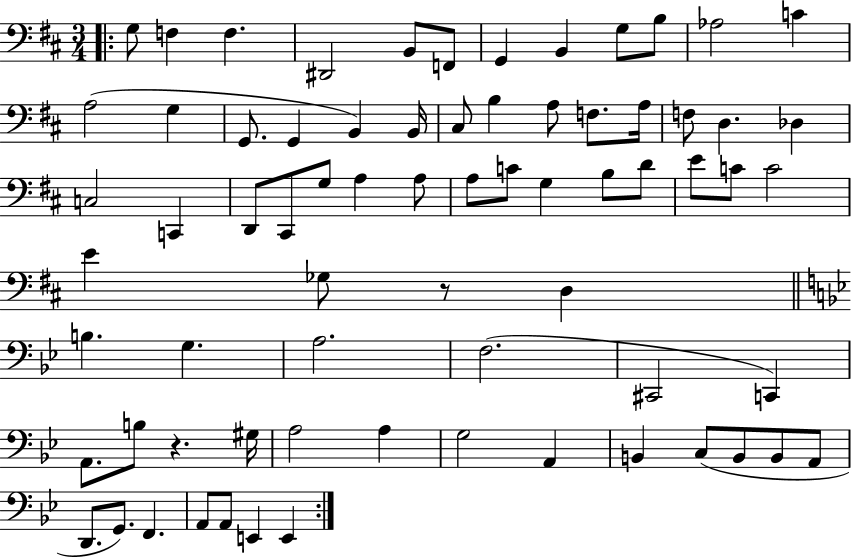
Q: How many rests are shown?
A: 2